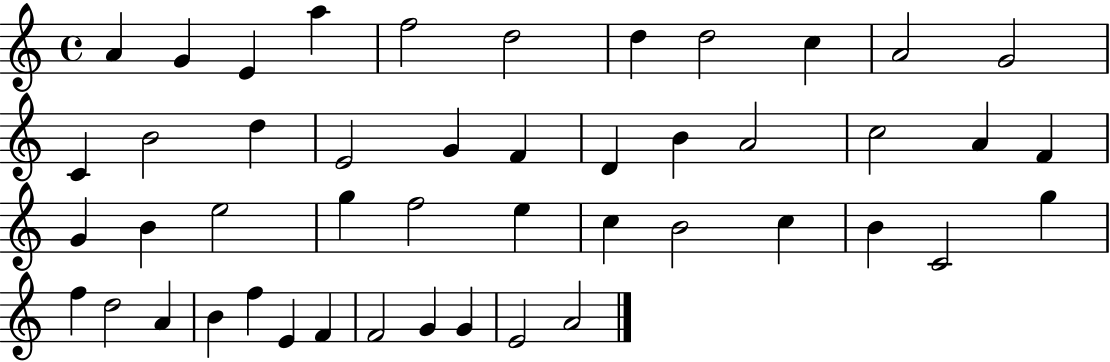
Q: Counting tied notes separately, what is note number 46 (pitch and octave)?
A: E4